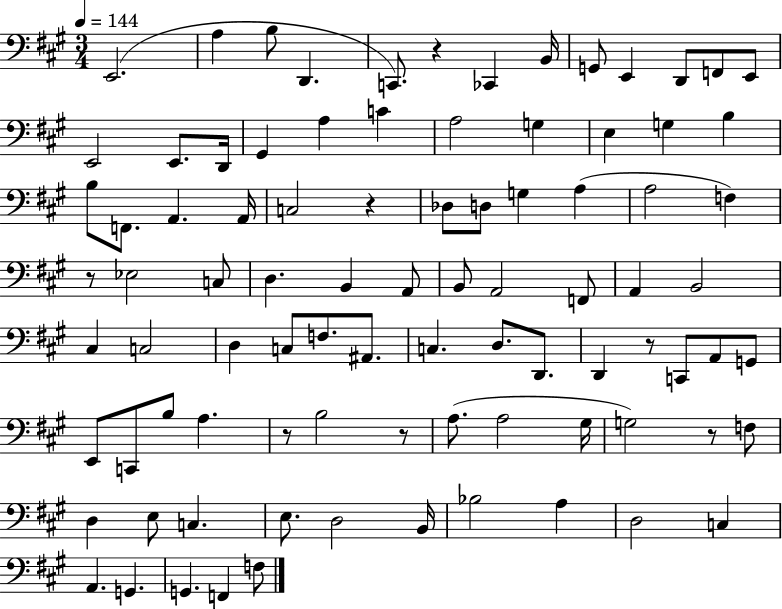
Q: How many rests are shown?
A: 7